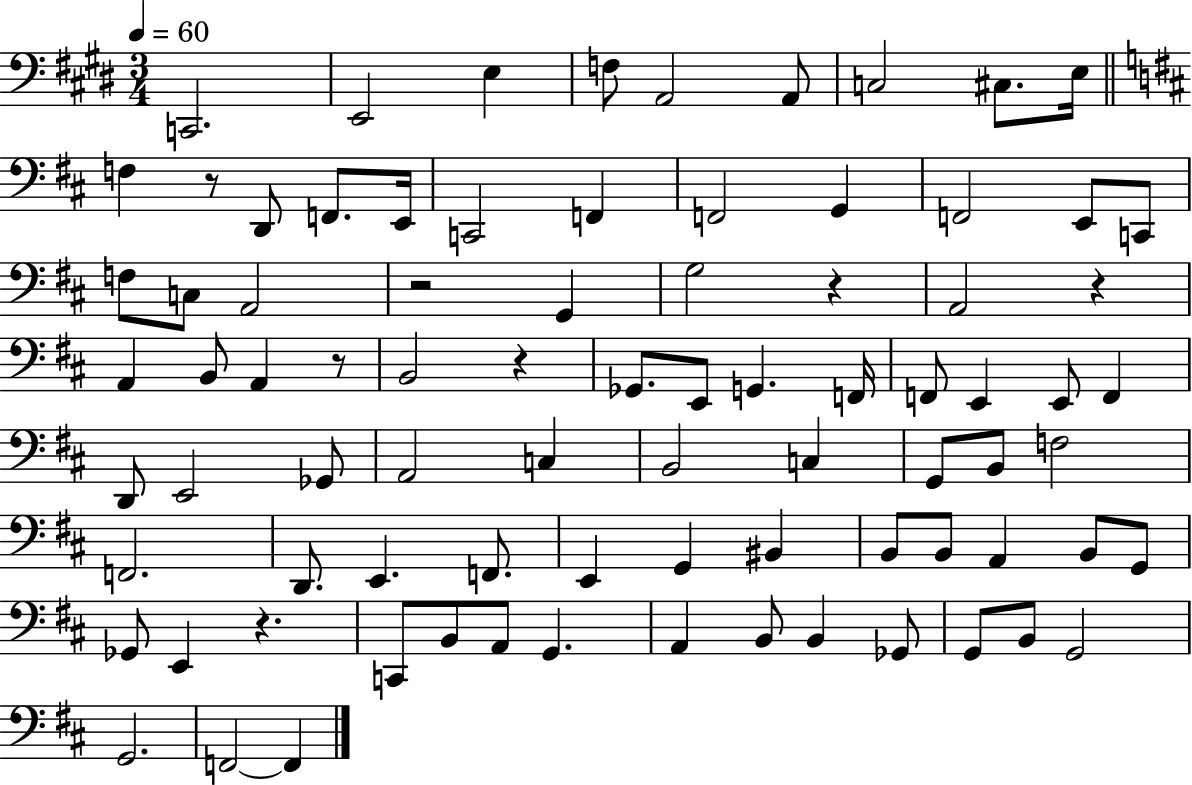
{
  \clef bass
  \numericTimeSignature
  \time 3/4
  \key e \major
  \tempo 4 = 60
  c,2. | e,2 e4 | f8 a,2 a,8 | c2 cis8. e16 | \break \bar "||" \break \key d \major f4 r8 d,8 f,8. e,16 | c,2 f,4 | f,2 g,4 | f,2 e,8 c,8 | \break f8 c8 a,2 | r2 g,4 | g2 r4 | a,2 r4 | \break a,4 b,8 a,4 r8 | b,2 r4 | ges,8. e,8 g,4. f,16 | f,8 e,4 e,8 f,4 | \break d,8 e,2 ges,8 | a,2 c4 | b,2 c4 | g,8 b,8 f2 | \break f,2. | d,8. e,4. f,8. | e,4 g,4 bis,4 | b,8 b,8 a,4 b,8 g,8 | \break ges,8 e,4 r4. | c,8 b,8 a,8 g,4. | a,4 b,8 b,4 ges,8 | g,8 b,8 g,2 | \break g,2. | f,2~ f,4 | \bar "|."
}